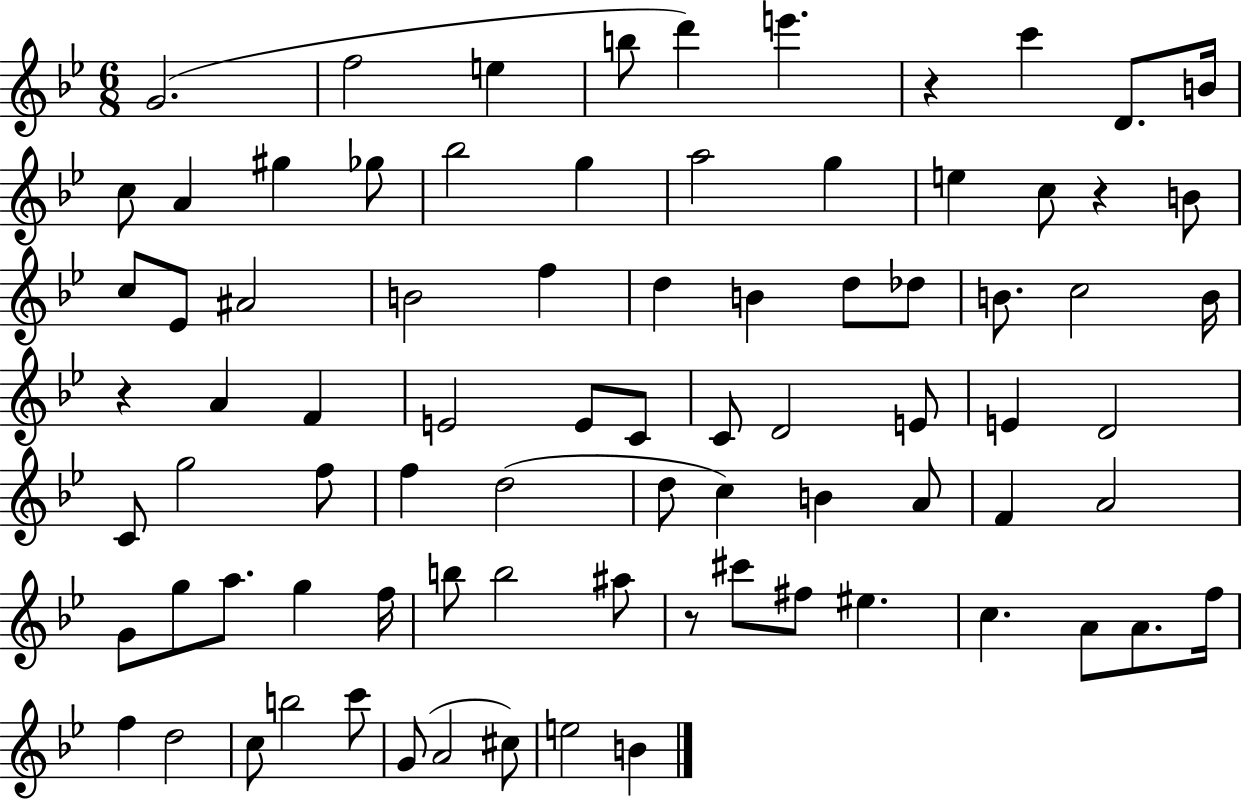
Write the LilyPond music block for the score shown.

{
  \clef treble
  \numericTimeSignature
  \time 6/8
  \key bes \major
  g'2.( | f''2 e''4 | b''8 d'''4) e'''4. | r4 c'''4 d'8. b'16 | \break c''8 a'4 gis''4 ges''8 | bes''2 g''4 | a''2 g''4 | e''4 c''8 r4 b'8 | \break c''8 ees'8 ais'2 | b'2 f''4 | d''4 b'4 d''8 des''8 | b'8. c''2 b'16 | \break r4 a'4 f'4 | e'2 e'8 c'8 | c'8 d'2 e'8 | e'4 d'2 | \break c'8 g''2 f''8 | f''4 d''2( | d''8 c''4) b'4 a'8 | f'4 a'2 | \break g'8 g''8 a''8. g''4 f''16 | b''8 b''2 ais''8 | r8 cis'''8 fis''8 eis''4. | c''4. a'8 a'8. f''16 | \break f''4 d''2 | c''8 b''2 c'''8 | g'8( a'2 cis''8) | e''2 b'4 | \break \bar "|."
}